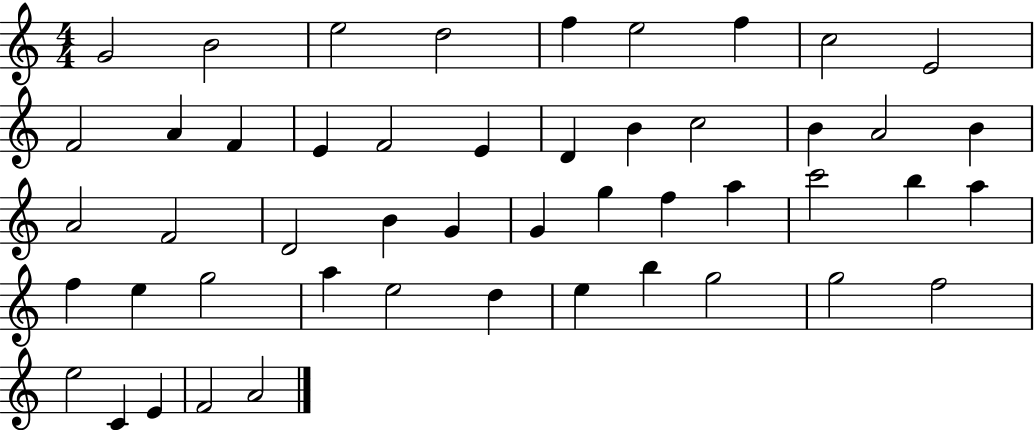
G4/h B4/h E5/h D5/h F5/q E5/h F5/q C5/h E4/h F4/h A4/q F4/q E4/q F4/h E4/q D4/q B4/q C5/h B4/q A4/h B4/q A4/h F4/h D4/h B4/q G4/q G4/q G5/q F5/q A5/q C6/h B5/q A5/q F5/q E5/q G5/h A5/q E5/h D5/q E5/q B5/q G5/h G5/h F5/h E5/h C4/q E4/q F4/h A4/h